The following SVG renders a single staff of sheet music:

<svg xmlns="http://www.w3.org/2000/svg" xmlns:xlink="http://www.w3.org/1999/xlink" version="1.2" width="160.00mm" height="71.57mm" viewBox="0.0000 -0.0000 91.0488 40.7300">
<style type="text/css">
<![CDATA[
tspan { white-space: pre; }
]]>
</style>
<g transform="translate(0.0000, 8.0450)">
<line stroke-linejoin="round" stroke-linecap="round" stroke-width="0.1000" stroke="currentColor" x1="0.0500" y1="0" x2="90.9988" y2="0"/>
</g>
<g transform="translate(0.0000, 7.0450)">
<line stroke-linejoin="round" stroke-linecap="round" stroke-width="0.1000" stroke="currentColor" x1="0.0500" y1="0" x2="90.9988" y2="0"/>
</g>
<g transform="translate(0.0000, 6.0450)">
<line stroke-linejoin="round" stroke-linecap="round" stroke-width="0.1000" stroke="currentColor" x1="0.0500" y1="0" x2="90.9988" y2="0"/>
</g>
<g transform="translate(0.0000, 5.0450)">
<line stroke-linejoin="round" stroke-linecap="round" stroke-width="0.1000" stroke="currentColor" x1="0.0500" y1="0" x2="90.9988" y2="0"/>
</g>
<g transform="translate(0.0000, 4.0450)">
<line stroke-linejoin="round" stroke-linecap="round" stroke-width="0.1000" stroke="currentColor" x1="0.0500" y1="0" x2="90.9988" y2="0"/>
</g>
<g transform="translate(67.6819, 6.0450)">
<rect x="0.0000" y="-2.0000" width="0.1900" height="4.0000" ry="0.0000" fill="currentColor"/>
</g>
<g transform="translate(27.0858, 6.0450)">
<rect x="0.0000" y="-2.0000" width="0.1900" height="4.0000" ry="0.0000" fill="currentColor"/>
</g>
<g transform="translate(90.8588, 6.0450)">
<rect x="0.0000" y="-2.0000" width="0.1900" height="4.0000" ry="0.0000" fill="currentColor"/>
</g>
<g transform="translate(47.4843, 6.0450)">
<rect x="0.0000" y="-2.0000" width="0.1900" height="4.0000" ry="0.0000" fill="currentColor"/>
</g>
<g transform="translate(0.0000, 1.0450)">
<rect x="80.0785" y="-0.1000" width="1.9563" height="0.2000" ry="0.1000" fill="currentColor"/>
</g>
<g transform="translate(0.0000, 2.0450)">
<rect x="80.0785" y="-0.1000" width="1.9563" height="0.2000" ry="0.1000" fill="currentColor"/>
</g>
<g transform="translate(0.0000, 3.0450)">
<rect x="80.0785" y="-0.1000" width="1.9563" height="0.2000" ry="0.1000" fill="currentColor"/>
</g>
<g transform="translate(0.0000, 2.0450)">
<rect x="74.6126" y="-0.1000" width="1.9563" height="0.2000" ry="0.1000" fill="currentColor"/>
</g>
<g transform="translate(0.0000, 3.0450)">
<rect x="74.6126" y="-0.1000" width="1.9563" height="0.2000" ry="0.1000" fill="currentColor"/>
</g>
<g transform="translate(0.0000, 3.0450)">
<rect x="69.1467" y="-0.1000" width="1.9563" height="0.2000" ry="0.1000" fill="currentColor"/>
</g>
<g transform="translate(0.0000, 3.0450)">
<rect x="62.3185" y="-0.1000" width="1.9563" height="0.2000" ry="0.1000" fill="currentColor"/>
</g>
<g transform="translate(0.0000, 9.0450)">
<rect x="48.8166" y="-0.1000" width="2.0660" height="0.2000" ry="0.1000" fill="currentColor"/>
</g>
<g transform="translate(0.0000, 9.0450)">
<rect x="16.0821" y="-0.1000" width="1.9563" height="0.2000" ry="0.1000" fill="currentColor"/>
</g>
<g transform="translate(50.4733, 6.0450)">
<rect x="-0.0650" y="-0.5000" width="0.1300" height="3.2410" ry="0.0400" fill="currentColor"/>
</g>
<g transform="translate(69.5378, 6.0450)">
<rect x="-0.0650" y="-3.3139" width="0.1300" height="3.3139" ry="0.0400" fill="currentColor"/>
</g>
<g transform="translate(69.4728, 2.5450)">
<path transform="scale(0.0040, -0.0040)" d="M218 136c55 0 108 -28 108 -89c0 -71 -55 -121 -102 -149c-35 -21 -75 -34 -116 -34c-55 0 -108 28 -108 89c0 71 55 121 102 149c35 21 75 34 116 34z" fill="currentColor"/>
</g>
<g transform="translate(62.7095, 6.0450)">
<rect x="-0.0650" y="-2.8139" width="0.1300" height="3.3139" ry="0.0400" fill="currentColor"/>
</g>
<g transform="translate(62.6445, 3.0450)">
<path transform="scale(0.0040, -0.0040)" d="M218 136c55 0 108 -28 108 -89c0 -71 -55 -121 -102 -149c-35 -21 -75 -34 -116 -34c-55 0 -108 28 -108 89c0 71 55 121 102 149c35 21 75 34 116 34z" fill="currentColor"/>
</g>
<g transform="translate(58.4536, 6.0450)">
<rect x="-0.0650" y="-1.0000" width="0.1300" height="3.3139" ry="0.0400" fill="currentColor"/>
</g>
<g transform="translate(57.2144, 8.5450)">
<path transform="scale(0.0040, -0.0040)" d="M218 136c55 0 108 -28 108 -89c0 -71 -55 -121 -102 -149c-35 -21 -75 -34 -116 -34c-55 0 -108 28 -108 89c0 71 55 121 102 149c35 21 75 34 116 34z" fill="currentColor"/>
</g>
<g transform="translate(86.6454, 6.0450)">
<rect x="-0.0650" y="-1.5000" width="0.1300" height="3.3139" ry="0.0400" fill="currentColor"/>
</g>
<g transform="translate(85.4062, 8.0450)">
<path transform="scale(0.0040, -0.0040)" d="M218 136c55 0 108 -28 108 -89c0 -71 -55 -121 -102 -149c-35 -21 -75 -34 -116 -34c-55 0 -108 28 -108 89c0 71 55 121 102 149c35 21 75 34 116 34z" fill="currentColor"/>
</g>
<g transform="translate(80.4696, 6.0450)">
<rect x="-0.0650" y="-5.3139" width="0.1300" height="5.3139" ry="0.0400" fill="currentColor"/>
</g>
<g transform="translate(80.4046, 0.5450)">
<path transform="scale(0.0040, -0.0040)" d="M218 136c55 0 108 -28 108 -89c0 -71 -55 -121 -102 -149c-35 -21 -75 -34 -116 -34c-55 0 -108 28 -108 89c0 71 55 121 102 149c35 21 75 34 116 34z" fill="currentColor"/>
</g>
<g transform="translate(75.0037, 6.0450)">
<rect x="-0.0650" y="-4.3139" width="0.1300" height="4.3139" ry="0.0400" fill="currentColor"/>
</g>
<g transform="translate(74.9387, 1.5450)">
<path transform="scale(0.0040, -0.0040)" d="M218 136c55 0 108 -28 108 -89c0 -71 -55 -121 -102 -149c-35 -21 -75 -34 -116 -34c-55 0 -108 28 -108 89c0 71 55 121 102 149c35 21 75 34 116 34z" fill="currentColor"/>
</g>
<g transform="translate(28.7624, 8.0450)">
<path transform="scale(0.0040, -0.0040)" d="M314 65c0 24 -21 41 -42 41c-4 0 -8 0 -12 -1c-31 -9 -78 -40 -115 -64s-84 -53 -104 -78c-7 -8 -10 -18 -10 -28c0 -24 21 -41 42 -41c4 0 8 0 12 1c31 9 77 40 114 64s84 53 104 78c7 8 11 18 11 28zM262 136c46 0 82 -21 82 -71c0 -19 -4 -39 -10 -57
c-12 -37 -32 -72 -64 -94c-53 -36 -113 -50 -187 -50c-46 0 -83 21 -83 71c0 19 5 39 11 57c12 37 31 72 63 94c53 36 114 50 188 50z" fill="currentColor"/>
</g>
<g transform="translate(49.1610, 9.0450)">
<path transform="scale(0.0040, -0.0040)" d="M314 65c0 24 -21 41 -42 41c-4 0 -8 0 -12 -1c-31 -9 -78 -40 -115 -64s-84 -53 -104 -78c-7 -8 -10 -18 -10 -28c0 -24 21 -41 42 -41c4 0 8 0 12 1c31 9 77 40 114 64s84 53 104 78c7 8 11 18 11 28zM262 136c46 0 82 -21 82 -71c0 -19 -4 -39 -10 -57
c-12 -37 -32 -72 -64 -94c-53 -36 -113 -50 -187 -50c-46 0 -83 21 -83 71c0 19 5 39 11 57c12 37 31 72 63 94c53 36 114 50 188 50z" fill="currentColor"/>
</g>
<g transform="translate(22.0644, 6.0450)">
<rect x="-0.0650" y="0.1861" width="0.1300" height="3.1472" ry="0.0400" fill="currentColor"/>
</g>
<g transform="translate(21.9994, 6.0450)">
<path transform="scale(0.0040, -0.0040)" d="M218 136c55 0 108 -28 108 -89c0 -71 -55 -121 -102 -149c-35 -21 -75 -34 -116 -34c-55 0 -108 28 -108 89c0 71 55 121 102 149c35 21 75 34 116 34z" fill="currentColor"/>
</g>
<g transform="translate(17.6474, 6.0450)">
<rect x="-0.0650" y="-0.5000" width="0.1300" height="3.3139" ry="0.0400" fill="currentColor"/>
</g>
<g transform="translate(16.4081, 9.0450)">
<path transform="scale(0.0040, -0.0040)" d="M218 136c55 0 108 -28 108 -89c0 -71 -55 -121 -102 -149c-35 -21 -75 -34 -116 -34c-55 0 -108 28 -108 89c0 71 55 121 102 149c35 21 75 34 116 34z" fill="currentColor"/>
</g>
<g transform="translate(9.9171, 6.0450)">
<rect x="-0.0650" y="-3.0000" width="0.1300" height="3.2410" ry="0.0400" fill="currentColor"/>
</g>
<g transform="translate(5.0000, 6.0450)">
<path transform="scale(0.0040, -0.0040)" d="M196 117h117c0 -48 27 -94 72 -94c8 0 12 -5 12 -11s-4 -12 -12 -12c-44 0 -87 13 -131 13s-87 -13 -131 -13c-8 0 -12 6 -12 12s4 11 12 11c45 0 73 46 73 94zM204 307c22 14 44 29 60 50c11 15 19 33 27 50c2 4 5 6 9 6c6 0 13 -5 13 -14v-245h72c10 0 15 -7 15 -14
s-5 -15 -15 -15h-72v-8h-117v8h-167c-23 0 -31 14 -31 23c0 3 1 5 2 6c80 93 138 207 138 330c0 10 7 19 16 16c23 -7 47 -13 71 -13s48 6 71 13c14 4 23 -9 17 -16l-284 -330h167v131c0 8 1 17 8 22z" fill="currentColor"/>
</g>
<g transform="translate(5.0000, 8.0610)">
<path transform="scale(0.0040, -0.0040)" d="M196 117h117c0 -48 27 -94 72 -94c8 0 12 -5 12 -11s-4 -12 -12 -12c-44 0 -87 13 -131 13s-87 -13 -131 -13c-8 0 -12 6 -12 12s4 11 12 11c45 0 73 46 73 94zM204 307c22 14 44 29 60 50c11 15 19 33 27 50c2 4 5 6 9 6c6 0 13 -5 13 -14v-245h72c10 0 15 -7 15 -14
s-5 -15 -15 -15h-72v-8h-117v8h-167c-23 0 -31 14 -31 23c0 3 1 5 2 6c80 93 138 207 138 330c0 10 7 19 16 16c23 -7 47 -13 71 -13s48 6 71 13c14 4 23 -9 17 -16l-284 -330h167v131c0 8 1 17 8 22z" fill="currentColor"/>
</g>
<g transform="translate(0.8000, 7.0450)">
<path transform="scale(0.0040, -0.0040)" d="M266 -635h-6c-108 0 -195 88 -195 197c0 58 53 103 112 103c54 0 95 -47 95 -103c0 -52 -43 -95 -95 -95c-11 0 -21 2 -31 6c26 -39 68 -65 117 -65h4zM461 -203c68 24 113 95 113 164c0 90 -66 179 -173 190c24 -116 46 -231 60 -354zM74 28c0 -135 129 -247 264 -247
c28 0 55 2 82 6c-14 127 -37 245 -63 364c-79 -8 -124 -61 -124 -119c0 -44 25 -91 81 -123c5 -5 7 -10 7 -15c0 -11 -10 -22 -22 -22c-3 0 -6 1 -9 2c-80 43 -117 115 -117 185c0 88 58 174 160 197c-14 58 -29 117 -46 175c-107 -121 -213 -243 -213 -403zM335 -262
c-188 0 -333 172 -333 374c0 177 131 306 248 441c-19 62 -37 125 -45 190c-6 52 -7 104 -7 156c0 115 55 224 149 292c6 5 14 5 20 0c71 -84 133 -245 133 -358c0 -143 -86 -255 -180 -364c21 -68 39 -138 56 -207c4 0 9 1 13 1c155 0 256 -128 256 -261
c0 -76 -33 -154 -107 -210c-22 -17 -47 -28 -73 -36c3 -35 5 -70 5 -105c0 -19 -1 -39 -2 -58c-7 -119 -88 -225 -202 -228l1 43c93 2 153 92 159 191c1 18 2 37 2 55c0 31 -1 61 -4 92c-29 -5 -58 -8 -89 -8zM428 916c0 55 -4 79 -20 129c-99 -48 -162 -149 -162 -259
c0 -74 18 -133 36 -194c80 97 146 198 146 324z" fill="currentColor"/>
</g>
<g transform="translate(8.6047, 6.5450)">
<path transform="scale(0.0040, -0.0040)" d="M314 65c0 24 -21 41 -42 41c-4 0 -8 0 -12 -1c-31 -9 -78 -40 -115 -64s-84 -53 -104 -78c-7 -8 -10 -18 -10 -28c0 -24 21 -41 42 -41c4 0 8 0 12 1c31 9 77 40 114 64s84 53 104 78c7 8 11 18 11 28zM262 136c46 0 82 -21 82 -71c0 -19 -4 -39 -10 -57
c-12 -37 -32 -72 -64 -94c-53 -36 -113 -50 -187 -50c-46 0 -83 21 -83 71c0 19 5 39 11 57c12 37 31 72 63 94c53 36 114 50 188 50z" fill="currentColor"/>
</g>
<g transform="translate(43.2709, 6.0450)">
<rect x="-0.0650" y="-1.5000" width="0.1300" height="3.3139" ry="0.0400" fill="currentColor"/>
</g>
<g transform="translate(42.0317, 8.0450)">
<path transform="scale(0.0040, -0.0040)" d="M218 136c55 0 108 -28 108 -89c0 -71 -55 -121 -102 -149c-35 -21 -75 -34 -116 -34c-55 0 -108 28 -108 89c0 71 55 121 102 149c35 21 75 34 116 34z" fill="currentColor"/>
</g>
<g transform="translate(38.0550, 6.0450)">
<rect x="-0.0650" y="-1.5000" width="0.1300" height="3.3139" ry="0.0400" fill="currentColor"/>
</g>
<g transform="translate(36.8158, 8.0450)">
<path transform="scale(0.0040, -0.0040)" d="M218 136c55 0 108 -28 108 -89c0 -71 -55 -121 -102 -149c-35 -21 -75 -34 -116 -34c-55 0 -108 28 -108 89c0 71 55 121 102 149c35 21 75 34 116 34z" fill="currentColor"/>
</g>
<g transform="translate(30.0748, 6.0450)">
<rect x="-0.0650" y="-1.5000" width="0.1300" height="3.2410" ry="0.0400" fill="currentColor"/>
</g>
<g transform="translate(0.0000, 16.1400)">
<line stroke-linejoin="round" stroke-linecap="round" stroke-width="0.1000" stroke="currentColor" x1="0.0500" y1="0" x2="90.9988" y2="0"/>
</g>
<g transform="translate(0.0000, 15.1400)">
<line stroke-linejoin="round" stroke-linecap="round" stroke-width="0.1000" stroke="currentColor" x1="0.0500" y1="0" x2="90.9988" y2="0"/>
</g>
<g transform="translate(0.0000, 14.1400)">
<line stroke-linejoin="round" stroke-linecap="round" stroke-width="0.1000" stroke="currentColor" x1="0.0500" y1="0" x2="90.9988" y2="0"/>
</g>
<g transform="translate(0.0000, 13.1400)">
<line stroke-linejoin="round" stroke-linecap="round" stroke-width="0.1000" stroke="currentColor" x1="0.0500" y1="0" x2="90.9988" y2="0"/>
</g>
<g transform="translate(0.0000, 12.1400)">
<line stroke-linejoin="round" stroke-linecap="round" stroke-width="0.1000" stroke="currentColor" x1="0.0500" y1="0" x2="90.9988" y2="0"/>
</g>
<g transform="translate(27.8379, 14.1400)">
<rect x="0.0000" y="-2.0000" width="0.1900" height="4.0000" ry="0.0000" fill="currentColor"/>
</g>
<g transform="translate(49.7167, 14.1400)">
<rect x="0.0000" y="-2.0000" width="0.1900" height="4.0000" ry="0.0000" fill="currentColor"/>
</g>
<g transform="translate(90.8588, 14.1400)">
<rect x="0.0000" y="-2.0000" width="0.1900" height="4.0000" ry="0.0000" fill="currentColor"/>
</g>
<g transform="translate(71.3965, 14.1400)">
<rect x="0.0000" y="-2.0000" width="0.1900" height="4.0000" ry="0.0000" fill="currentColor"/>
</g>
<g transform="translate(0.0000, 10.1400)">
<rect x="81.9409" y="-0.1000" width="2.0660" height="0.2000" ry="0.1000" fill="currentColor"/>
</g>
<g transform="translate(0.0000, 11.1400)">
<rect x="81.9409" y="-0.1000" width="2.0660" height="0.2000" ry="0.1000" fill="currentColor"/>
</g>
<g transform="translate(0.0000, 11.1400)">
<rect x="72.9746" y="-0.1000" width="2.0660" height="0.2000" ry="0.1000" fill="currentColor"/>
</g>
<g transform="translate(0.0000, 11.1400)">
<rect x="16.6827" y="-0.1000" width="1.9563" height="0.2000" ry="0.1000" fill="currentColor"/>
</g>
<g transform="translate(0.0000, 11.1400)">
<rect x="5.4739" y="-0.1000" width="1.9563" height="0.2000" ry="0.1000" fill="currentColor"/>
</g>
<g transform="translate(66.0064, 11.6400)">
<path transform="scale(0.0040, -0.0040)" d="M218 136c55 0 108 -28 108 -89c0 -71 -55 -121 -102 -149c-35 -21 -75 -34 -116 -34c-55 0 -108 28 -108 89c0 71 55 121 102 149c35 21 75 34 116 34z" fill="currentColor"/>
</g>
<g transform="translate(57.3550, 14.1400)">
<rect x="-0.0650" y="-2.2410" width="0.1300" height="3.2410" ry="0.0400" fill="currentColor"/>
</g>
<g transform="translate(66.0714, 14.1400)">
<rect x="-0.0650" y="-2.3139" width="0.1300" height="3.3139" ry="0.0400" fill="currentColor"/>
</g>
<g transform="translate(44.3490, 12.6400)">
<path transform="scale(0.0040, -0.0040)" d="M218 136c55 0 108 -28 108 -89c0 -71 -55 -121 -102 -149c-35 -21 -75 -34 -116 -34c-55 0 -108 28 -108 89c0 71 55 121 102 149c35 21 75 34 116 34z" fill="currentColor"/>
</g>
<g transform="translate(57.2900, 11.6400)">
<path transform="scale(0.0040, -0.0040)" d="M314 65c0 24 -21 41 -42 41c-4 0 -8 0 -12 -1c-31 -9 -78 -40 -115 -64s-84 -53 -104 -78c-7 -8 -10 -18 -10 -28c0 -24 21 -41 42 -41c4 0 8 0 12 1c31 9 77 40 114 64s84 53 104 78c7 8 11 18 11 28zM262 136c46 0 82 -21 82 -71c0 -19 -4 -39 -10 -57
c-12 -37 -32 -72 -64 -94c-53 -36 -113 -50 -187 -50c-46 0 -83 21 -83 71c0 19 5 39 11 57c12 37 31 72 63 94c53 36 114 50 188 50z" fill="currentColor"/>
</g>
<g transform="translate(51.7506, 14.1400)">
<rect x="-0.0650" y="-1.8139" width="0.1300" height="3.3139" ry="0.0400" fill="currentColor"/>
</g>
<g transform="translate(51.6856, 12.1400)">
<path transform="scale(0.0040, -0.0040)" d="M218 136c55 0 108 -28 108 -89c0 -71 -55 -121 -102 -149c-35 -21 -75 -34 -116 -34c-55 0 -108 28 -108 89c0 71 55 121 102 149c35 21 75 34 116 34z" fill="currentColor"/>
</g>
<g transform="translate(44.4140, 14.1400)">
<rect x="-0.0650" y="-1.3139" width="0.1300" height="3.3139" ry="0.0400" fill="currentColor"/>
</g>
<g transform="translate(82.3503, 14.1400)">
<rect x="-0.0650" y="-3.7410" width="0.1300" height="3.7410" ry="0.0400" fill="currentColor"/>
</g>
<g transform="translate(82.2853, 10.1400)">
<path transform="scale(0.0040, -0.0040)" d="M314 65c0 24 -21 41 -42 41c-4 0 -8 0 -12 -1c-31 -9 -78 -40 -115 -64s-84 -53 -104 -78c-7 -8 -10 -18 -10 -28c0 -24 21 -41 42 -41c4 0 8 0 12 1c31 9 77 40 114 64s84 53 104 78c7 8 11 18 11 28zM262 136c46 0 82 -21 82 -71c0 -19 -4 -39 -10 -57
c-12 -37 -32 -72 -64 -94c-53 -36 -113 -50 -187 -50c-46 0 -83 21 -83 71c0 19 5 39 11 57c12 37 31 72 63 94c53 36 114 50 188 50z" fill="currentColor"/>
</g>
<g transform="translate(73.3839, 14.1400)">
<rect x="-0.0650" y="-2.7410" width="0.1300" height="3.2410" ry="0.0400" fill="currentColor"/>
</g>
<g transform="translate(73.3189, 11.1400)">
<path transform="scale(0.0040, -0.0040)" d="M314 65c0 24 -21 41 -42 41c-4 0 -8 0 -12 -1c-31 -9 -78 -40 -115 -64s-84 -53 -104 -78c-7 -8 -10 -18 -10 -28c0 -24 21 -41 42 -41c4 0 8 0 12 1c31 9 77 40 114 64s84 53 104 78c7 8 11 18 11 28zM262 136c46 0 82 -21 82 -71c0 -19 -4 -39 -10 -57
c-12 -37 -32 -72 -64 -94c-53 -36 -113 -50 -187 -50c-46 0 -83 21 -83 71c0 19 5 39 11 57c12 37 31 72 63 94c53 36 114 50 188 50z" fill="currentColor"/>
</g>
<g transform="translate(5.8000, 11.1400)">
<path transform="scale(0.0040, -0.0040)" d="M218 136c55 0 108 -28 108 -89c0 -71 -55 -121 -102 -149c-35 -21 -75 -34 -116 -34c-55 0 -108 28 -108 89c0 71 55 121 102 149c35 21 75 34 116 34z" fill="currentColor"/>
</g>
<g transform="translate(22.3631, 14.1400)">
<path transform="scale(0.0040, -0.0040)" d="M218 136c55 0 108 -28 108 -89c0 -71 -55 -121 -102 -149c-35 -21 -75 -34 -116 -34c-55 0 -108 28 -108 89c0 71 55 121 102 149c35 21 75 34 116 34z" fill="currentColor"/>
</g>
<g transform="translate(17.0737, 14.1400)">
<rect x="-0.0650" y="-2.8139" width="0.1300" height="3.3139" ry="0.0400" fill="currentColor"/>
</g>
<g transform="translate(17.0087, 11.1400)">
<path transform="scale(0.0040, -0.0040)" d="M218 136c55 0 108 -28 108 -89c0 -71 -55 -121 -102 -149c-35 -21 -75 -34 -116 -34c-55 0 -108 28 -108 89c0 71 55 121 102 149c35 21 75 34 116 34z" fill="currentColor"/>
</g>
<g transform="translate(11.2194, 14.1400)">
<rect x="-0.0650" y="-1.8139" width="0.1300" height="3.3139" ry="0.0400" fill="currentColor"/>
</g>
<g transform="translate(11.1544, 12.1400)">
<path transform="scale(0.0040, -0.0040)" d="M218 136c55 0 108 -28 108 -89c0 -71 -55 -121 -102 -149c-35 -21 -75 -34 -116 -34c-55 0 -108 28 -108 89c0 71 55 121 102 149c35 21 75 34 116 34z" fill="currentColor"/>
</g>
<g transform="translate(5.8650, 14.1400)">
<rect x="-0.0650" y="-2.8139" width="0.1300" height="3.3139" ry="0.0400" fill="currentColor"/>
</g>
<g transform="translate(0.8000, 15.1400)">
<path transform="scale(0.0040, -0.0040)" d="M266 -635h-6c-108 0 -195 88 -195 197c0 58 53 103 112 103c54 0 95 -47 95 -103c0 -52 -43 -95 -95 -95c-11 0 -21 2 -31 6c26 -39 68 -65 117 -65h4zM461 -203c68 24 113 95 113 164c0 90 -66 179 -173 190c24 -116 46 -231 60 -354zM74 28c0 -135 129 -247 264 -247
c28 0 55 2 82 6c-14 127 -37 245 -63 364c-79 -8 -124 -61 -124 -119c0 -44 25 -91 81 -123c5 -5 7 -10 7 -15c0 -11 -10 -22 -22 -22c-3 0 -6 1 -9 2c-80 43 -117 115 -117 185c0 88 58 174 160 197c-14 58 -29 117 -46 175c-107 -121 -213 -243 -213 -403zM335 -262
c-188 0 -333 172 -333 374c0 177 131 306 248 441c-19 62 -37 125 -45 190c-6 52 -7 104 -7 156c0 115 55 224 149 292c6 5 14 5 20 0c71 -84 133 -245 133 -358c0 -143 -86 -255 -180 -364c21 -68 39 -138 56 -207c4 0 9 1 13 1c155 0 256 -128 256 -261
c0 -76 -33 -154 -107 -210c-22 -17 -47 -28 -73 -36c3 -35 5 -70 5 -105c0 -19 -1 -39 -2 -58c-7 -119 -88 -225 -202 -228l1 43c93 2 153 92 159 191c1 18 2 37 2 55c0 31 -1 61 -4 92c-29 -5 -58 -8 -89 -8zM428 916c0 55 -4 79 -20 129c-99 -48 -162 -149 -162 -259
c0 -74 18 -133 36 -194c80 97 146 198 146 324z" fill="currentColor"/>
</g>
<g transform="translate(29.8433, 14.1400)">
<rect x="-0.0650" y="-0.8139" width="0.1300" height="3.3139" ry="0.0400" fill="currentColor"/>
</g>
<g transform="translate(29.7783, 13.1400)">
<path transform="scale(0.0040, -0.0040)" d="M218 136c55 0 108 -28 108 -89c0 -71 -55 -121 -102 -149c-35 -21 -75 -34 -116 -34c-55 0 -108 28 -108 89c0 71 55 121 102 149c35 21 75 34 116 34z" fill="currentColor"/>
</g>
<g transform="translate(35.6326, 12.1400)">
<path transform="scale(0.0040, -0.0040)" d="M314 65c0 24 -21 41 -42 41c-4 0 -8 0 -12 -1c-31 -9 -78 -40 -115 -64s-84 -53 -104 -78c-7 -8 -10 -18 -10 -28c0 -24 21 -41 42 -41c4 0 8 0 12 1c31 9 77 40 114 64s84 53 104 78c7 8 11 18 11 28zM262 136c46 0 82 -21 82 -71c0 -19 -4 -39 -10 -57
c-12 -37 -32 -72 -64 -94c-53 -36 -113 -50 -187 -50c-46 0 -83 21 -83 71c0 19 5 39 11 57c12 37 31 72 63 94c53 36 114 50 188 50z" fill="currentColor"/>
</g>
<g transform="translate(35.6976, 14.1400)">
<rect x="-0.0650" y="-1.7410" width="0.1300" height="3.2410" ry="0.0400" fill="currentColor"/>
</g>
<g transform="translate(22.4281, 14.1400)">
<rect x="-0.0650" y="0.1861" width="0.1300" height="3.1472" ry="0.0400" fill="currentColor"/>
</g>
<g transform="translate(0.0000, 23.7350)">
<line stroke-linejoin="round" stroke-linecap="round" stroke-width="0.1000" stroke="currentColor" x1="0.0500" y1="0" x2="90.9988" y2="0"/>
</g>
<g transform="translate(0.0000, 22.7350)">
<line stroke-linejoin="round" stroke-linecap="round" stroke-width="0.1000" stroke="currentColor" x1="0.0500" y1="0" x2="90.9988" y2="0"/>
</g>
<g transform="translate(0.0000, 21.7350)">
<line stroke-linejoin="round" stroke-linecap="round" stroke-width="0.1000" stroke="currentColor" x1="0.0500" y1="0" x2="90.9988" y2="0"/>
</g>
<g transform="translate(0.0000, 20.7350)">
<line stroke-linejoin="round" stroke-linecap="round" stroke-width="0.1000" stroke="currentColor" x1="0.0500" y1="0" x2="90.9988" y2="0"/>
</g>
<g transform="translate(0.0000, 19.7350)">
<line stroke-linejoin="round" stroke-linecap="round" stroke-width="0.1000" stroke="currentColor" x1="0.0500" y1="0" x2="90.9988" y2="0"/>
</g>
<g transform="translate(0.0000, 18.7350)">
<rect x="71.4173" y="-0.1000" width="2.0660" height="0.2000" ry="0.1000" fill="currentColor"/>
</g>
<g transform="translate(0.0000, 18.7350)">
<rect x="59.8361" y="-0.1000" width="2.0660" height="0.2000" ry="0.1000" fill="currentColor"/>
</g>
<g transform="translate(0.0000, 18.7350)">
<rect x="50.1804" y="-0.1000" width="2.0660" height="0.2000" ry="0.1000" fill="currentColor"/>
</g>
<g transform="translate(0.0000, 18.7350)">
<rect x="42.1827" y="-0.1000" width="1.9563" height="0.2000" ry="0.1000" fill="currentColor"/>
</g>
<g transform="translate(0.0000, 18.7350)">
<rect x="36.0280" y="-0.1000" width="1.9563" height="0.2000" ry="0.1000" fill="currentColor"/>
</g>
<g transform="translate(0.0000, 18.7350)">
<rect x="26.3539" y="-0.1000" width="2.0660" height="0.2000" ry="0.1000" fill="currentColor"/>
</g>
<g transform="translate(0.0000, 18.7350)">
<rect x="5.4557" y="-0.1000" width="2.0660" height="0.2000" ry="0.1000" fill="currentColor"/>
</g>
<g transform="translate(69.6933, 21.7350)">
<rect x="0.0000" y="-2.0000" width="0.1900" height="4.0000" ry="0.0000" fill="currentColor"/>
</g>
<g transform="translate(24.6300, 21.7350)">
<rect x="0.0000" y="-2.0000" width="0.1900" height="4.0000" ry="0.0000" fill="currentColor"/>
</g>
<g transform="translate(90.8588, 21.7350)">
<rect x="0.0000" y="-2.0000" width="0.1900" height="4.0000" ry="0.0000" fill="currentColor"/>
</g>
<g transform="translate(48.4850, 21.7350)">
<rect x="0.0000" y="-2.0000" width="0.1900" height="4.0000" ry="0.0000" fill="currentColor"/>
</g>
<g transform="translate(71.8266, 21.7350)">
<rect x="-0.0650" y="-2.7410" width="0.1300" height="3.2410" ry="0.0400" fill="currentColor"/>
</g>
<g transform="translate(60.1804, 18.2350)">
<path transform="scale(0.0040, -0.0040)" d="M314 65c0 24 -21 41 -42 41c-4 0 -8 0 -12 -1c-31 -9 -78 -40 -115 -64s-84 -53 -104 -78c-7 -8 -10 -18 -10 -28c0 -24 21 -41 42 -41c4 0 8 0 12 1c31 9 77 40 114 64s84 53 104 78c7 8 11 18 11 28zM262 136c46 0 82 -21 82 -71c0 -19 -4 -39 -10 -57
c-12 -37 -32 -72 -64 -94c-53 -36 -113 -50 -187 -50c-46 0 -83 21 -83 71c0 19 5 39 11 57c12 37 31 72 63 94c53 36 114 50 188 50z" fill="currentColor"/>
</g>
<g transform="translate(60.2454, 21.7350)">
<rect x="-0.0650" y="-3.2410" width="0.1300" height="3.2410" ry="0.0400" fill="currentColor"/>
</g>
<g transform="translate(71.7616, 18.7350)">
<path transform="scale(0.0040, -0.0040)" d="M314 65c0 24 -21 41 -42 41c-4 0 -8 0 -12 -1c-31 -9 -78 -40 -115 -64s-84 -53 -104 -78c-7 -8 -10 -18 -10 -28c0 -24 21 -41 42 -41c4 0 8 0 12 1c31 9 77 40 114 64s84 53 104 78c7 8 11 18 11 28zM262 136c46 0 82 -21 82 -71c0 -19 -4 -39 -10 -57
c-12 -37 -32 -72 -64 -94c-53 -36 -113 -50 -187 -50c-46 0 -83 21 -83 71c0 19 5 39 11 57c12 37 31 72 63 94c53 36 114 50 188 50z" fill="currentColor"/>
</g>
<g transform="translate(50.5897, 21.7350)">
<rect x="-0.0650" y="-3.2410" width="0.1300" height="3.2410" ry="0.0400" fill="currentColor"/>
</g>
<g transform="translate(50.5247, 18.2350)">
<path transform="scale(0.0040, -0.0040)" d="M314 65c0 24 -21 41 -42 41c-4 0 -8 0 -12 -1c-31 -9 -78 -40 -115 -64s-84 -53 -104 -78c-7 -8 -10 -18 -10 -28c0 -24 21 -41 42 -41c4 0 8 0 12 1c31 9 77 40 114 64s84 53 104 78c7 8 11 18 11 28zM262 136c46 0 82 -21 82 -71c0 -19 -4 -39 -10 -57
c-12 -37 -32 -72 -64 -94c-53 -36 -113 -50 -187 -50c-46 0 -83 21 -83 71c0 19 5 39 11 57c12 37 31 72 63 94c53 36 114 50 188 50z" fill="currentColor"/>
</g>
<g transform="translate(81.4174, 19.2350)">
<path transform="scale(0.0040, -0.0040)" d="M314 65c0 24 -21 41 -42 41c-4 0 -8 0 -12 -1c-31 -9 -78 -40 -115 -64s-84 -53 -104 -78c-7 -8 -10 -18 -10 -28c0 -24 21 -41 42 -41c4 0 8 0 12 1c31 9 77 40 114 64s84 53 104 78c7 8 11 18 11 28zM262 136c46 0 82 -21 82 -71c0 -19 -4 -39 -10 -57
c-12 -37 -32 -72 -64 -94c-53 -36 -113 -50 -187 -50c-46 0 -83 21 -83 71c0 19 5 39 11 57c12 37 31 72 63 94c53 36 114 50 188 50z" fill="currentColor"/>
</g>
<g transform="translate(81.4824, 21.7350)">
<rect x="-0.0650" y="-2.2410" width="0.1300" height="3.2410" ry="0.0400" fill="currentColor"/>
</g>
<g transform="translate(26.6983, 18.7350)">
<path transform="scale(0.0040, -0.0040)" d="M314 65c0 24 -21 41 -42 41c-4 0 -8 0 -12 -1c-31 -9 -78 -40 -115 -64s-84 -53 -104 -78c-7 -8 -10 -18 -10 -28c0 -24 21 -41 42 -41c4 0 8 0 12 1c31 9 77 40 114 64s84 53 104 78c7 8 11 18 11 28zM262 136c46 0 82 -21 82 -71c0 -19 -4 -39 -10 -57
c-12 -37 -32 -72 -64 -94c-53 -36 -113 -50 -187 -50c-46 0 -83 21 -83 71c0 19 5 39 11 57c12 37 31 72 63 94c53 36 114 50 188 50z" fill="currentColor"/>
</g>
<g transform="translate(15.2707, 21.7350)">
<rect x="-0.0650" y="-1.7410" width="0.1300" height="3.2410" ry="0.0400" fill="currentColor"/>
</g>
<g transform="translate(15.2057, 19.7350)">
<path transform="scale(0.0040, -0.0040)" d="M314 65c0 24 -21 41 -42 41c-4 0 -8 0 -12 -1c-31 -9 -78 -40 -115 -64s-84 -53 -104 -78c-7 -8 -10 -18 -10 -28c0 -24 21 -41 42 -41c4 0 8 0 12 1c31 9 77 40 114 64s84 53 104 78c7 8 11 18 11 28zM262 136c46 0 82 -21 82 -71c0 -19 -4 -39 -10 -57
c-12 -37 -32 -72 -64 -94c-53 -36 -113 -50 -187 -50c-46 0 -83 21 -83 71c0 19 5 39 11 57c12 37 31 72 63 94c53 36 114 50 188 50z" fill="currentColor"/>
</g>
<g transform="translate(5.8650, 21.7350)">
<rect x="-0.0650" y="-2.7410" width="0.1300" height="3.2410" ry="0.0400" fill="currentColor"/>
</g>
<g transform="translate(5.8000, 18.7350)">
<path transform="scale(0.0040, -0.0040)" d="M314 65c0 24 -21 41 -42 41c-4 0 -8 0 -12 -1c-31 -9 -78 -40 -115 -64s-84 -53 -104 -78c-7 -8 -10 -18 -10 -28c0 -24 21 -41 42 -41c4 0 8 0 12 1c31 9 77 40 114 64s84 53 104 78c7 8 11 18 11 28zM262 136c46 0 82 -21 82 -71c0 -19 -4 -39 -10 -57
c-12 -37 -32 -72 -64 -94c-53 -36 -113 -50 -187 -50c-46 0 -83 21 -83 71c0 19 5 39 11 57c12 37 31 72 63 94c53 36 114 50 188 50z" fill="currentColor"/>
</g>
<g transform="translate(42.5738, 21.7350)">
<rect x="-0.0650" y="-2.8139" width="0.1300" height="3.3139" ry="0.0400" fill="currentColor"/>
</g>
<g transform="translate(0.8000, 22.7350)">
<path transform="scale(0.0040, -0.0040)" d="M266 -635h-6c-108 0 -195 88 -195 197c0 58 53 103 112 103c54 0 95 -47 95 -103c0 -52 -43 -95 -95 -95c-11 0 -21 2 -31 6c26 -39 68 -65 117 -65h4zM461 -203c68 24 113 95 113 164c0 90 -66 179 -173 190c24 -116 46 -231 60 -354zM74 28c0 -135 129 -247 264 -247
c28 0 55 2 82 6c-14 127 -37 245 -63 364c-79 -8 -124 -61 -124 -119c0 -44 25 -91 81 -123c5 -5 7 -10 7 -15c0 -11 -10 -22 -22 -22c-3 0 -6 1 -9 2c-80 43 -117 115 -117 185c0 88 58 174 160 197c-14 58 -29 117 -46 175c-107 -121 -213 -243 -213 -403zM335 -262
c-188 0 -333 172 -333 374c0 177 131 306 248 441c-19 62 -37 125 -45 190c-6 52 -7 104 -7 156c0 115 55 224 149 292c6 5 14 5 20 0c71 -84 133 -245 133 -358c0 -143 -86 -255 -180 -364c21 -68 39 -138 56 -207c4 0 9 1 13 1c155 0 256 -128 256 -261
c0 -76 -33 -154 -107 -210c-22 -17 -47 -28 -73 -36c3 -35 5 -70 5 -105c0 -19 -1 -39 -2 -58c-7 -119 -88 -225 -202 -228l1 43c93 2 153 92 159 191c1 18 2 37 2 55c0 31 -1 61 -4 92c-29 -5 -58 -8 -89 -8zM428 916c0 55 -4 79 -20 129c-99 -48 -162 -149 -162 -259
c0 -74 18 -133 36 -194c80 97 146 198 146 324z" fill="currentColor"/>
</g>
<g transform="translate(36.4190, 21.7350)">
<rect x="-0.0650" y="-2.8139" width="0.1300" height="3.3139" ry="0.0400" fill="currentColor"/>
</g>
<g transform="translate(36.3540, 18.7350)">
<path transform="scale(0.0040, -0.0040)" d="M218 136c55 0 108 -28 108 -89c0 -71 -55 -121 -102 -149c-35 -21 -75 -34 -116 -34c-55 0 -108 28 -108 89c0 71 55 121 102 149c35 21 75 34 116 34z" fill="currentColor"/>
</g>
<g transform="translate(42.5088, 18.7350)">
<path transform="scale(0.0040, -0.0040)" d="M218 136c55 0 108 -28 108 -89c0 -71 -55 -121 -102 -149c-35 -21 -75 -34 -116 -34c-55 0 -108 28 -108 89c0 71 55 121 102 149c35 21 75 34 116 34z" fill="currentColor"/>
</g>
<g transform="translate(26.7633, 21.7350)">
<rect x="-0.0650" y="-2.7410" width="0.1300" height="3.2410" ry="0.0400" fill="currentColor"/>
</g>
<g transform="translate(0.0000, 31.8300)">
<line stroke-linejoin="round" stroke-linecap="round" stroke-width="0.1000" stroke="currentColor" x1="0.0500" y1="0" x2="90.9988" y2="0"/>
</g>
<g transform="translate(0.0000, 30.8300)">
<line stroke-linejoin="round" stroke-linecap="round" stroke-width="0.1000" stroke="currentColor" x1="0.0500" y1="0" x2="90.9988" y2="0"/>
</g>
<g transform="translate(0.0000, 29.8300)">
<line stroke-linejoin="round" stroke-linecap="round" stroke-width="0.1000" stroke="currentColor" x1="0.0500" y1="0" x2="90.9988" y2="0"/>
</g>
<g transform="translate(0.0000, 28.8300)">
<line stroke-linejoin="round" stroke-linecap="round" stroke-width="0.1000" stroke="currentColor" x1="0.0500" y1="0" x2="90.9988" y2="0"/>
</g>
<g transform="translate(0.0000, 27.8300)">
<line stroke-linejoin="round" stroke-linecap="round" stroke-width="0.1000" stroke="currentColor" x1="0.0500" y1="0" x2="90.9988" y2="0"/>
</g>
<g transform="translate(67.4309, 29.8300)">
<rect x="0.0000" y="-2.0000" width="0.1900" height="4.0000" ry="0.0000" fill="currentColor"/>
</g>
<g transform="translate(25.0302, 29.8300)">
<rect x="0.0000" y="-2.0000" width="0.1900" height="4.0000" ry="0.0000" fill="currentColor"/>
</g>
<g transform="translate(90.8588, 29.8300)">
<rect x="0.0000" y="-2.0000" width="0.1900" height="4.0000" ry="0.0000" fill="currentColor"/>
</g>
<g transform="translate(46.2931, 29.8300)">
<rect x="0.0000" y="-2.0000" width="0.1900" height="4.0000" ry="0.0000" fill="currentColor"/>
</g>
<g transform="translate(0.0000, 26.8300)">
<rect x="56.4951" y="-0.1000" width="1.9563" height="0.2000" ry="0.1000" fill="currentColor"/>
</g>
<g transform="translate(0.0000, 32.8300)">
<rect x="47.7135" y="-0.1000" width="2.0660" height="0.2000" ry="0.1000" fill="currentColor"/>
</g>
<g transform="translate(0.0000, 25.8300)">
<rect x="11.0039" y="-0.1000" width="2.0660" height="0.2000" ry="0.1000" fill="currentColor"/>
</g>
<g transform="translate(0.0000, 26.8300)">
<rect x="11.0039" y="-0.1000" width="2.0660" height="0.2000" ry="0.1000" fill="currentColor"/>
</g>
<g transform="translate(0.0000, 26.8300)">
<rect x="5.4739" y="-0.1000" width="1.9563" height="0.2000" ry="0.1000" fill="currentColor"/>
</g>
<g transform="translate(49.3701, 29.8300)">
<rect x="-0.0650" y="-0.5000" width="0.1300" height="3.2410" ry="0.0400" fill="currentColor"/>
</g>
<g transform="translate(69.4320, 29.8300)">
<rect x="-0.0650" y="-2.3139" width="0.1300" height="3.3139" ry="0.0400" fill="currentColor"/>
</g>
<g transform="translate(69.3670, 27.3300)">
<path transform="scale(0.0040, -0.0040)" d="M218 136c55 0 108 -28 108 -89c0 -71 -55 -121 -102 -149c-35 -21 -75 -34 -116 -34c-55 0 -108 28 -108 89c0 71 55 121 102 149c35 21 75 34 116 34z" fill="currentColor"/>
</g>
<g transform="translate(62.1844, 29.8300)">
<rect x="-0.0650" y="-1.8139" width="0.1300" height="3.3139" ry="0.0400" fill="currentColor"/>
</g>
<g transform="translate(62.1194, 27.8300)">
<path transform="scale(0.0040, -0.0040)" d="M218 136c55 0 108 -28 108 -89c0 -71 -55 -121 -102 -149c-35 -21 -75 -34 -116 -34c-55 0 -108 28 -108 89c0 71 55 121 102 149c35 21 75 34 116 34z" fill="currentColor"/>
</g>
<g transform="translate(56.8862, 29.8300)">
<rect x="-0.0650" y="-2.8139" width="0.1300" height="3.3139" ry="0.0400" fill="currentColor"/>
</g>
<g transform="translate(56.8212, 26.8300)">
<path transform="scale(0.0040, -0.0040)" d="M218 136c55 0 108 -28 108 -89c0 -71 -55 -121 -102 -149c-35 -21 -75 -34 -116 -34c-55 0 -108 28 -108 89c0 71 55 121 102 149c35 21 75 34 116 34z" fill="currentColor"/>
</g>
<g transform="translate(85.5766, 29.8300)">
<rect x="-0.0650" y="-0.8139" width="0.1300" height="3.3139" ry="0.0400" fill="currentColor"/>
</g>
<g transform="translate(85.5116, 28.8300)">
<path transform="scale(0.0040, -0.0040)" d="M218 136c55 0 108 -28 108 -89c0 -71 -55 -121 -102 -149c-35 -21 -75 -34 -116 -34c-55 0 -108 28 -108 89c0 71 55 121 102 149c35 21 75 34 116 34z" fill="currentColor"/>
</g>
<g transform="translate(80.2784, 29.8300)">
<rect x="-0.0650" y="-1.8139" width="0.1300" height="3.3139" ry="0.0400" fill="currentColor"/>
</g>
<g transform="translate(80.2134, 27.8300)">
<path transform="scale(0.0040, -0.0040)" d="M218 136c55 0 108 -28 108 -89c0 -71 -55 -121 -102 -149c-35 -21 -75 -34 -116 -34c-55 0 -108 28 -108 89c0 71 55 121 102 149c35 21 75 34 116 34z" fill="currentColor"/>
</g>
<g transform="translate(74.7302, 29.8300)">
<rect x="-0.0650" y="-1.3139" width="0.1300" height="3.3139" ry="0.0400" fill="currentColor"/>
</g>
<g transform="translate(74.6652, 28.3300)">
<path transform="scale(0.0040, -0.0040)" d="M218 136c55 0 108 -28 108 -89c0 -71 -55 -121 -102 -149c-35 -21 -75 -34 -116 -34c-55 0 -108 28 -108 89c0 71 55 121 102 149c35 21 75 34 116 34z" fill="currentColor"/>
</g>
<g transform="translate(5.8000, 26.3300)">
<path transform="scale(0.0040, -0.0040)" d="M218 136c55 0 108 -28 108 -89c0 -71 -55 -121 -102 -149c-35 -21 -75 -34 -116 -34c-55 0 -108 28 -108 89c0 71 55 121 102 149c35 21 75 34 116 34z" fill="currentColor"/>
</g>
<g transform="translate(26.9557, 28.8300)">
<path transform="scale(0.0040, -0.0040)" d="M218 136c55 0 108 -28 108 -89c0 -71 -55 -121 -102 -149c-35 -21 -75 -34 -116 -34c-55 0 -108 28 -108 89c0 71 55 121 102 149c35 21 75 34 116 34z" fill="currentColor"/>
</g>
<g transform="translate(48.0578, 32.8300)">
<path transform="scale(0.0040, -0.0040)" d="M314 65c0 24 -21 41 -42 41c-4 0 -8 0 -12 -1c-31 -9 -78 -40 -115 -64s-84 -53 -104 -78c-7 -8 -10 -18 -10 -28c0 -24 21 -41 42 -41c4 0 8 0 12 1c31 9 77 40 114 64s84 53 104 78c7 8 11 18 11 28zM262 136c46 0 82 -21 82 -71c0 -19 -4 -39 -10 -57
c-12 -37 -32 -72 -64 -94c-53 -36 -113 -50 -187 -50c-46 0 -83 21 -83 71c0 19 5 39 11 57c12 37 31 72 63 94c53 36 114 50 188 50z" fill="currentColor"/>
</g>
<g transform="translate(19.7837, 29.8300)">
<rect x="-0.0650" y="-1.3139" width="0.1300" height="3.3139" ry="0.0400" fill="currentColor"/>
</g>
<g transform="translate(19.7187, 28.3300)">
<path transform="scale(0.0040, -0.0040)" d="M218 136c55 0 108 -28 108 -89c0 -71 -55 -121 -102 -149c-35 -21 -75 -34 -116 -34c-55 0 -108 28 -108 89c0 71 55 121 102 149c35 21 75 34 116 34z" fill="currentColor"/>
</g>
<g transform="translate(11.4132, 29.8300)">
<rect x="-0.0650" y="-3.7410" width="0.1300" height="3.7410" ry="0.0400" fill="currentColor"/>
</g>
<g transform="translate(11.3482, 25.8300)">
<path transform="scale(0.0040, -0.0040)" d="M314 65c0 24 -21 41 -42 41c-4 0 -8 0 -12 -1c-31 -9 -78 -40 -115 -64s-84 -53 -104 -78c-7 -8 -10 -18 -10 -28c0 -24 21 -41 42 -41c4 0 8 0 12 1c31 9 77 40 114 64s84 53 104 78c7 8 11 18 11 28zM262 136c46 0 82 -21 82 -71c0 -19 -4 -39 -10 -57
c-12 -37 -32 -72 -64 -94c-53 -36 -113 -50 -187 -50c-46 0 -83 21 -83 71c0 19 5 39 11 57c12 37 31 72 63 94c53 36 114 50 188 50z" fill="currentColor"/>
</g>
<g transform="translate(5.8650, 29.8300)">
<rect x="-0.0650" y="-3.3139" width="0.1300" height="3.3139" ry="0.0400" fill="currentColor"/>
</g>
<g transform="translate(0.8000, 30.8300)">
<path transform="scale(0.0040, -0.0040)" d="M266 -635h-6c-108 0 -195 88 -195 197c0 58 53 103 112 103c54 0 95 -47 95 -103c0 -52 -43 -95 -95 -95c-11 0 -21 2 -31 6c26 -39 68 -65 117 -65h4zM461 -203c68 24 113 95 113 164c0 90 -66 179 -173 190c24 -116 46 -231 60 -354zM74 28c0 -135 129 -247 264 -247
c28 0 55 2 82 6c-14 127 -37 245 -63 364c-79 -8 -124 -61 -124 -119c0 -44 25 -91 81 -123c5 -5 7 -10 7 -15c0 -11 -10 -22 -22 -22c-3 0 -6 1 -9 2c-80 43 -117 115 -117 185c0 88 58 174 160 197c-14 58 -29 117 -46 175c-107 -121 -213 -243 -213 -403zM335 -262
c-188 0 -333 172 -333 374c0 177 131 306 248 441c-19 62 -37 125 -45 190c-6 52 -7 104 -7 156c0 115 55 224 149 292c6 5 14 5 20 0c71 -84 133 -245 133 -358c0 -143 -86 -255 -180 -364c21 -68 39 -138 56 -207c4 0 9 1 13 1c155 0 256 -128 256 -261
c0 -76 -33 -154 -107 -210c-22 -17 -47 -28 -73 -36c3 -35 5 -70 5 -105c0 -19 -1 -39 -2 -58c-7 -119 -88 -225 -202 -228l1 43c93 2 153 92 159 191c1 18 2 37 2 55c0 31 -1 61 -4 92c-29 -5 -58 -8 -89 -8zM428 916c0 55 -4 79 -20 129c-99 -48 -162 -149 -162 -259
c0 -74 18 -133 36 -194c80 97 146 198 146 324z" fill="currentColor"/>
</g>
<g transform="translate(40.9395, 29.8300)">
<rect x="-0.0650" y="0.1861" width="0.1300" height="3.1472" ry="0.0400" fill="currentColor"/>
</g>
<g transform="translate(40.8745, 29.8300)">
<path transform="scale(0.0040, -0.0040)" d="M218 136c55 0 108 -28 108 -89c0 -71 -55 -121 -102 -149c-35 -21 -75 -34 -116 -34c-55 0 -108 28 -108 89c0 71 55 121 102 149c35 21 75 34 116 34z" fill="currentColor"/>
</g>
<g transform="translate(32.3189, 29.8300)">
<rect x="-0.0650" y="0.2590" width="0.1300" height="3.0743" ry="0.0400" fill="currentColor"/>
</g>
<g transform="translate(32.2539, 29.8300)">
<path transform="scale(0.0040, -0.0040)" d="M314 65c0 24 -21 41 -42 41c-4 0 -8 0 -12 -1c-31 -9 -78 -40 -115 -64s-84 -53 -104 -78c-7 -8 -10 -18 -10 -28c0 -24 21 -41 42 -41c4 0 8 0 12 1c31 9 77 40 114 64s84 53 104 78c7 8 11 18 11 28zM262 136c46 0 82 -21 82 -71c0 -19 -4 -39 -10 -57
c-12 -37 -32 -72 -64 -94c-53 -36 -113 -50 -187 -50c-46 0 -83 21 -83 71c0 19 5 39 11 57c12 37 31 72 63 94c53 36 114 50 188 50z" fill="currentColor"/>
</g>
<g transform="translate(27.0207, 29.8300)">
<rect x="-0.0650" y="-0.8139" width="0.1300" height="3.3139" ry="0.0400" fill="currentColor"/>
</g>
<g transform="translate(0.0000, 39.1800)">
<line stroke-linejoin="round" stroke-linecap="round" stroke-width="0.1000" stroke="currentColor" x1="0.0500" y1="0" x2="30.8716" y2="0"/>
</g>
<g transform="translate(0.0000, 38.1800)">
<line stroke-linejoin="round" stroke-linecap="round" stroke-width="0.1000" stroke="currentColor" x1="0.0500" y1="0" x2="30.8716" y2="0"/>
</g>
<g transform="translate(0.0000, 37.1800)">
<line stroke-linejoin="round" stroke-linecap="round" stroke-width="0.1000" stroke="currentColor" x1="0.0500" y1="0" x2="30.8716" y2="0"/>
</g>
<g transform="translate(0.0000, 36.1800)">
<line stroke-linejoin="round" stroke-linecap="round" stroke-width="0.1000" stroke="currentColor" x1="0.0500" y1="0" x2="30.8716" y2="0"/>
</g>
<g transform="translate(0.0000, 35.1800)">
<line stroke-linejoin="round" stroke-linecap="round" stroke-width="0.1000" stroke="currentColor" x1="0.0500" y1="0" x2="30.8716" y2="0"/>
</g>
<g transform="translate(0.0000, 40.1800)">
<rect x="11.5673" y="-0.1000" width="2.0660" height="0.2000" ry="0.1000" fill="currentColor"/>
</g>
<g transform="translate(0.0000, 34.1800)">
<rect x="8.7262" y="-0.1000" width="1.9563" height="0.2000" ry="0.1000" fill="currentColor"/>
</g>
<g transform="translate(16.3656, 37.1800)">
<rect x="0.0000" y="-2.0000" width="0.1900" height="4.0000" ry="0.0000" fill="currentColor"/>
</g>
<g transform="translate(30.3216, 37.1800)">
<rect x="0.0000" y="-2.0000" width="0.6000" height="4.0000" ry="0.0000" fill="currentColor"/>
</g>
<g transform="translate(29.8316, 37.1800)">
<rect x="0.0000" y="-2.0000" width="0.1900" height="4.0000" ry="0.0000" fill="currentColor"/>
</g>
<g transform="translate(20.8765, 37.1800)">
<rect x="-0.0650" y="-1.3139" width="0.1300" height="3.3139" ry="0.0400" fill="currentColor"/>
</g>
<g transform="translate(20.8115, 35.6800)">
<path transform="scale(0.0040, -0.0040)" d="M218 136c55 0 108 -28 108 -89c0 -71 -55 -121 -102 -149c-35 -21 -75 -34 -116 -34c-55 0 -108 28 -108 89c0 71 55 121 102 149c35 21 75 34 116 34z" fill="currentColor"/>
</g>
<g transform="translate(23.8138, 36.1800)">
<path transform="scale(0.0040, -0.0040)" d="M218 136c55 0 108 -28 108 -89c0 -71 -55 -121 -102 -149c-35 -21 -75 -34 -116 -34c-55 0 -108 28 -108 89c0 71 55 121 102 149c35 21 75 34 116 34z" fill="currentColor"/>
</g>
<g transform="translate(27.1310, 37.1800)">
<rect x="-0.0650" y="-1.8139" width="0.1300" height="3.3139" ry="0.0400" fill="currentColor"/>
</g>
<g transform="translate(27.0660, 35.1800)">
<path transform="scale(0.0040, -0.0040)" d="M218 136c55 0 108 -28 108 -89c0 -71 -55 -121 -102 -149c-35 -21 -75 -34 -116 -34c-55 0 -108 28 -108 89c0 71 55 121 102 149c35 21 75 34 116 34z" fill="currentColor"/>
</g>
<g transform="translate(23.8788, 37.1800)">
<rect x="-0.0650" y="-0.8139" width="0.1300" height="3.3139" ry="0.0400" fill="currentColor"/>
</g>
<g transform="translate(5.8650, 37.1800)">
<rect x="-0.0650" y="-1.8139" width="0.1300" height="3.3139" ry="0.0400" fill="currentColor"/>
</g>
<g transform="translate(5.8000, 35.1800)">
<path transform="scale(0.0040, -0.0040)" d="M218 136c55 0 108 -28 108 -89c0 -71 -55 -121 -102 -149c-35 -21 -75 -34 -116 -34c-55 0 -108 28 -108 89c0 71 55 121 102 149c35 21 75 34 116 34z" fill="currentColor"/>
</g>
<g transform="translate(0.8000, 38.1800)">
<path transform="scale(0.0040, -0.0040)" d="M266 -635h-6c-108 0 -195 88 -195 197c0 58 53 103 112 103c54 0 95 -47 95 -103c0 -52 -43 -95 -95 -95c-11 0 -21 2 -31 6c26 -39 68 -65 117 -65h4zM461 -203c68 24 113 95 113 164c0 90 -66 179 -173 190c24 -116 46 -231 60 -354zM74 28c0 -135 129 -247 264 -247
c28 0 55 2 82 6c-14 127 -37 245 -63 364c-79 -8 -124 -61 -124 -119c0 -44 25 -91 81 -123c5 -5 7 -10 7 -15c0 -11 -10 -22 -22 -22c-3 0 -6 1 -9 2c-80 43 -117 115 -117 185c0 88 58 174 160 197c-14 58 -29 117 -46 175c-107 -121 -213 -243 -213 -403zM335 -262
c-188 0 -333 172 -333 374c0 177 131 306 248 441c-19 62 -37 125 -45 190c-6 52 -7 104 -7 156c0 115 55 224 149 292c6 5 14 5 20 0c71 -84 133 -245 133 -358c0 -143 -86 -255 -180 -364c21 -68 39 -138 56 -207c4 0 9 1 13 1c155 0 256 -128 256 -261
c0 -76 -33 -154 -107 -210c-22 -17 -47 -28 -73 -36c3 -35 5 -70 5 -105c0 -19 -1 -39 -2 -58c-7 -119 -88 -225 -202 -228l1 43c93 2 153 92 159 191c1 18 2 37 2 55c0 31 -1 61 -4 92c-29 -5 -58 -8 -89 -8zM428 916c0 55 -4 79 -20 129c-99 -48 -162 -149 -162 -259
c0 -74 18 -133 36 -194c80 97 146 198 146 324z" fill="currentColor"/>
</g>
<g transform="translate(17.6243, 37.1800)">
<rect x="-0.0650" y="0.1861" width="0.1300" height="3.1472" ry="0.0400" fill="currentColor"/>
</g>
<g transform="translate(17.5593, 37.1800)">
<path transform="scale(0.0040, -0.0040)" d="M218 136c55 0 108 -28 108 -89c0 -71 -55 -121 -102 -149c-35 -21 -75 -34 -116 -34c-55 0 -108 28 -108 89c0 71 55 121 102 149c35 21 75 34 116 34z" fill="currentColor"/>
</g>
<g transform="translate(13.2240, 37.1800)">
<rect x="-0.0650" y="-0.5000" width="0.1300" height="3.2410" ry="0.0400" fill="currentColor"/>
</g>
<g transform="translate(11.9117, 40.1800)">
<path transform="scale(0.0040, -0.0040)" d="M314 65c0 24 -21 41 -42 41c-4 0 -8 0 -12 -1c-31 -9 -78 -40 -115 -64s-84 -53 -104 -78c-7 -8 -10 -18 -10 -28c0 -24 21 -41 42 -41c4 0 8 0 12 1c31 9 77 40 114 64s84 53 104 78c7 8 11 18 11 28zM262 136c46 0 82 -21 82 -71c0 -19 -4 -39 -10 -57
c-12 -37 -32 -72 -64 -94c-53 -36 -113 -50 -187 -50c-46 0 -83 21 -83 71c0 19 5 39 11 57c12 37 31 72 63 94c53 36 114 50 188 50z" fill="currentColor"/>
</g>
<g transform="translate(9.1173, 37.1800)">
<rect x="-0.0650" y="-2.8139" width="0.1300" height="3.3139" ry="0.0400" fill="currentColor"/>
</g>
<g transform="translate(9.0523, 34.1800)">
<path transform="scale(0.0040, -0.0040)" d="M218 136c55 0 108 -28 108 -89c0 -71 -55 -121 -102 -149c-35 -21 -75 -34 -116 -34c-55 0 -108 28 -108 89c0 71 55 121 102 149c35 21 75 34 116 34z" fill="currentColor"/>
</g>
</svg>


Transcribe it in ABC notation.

X:1
T:
M:4/4
L:1/8
K:C
A4 C2 B2 | E4 E2 E2 | C4 D2 a2 | b2 d'2 f'2 E2 |
a2 f2 a2 B2 | d2 f4 e2 | f2 g4 g2 | a4 c'4 |
a4 f4 | a4 a2 a2 | b4 b4 | a4 g4 |
b2 c'4 e2 | d2 B4 B2 | C4 a2 f2 | g2 e2 f2 d2 |
f2 a2 C4 | B2 e2 d2 f2 |]